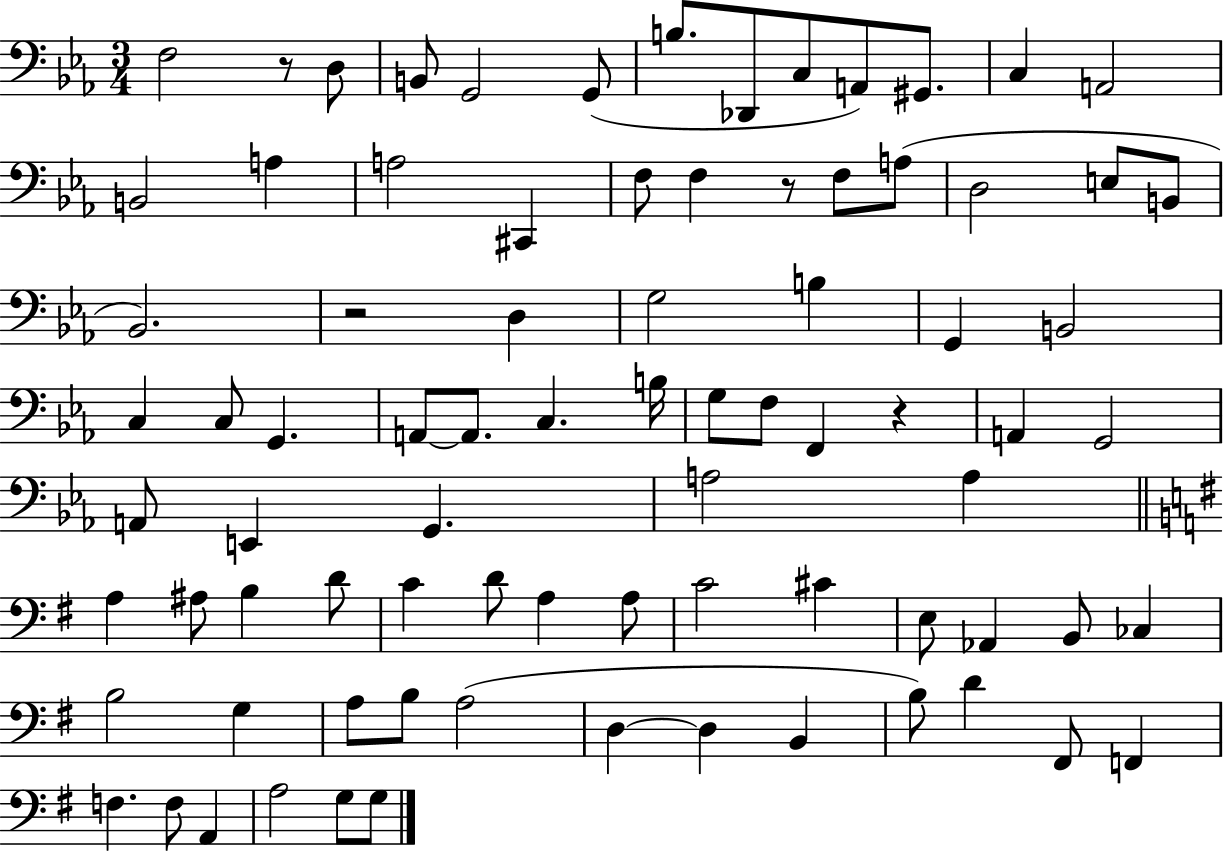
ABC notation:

X:1
T:
M:3/4
L:1/8
K:Eb clef=bass
F,4 z D, | =B,, G,,4 (G,, | =B,3/2 _D,, C, =A,,) ^G,,3/2 | C,2 =A,,4 |
=B,,4 =A,2 | =A,4 ^C,,2 | F, F,2 z F, (=A, | D,4 =E, =B,, |
B,,6) | z4 D,2 | G,4 =B,2 | G,,2 =B,,4 |
C,2 C, G,,3 | =A,,- =A,,3/2 C,3 =B,/2 | G, F, F,,2 z2 | =A,,2 G,,4 |
=A,, =E,,2 G,,3 | =A,4 =A,2 ||
K:G clef=bass
A,2 ^A, B,2 D | C2 D A,2 A, | C4 ^C2 | E, _A,,2 B,, _C,2 |
B,4 G,2 | A, B, (A,4 | D,2- D,2 B,,2 | B,) D2 F,, =F,,2 |
=F,3 =F, A,,2 | A,4 G, G, |]